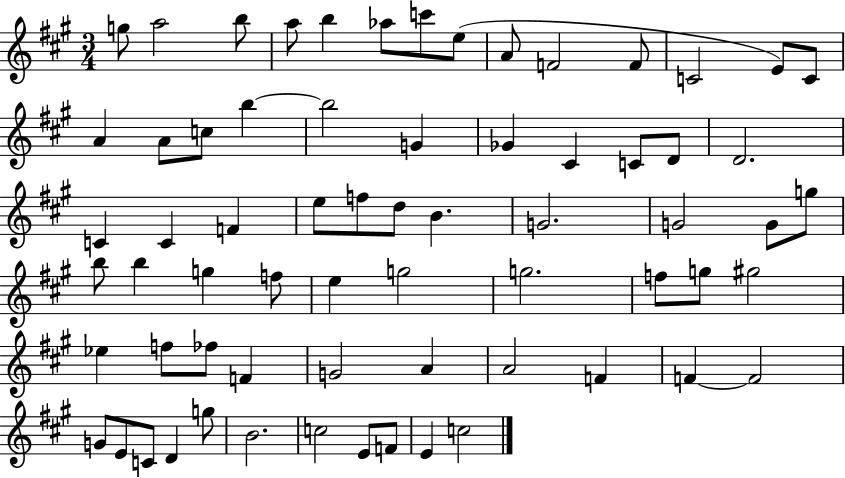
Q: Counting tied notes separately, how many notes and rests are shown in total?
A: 67